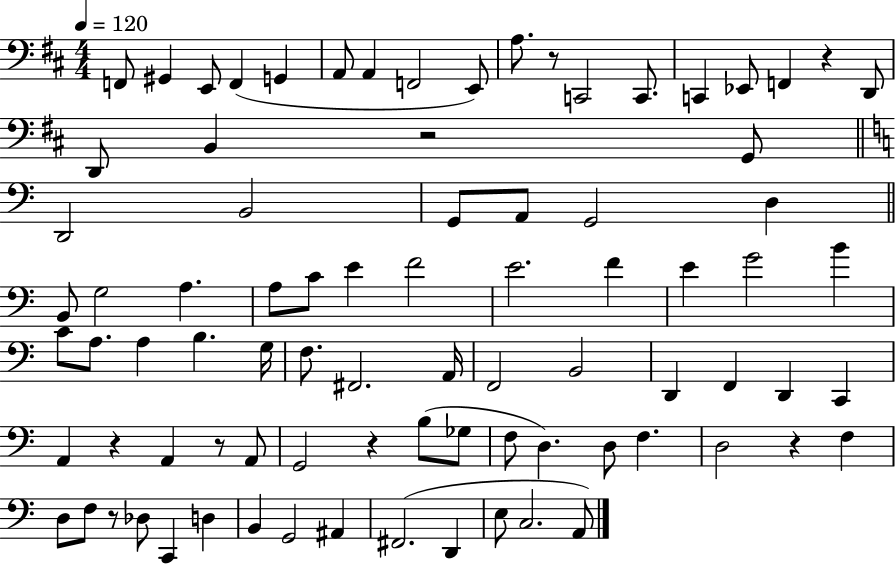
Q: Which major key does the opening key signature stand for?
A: D major